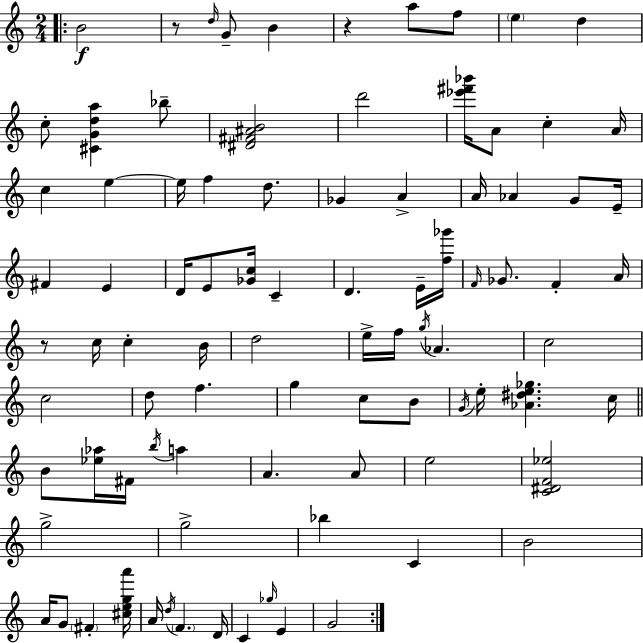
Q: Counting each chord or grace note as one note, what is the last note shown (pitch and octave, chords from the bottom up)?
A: G4